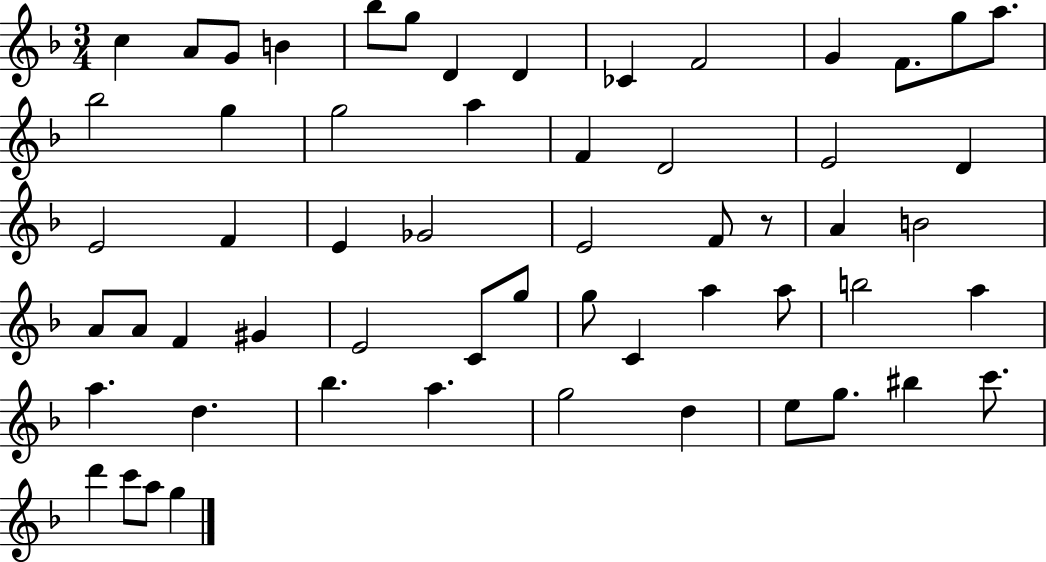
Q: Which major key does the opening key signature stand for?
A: F major